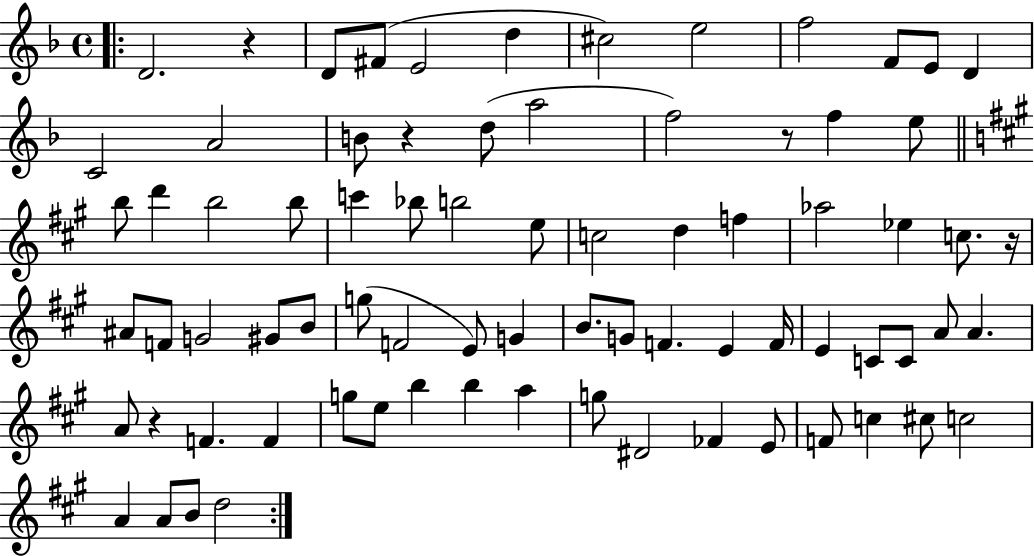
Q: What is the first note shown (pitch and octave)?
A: D4